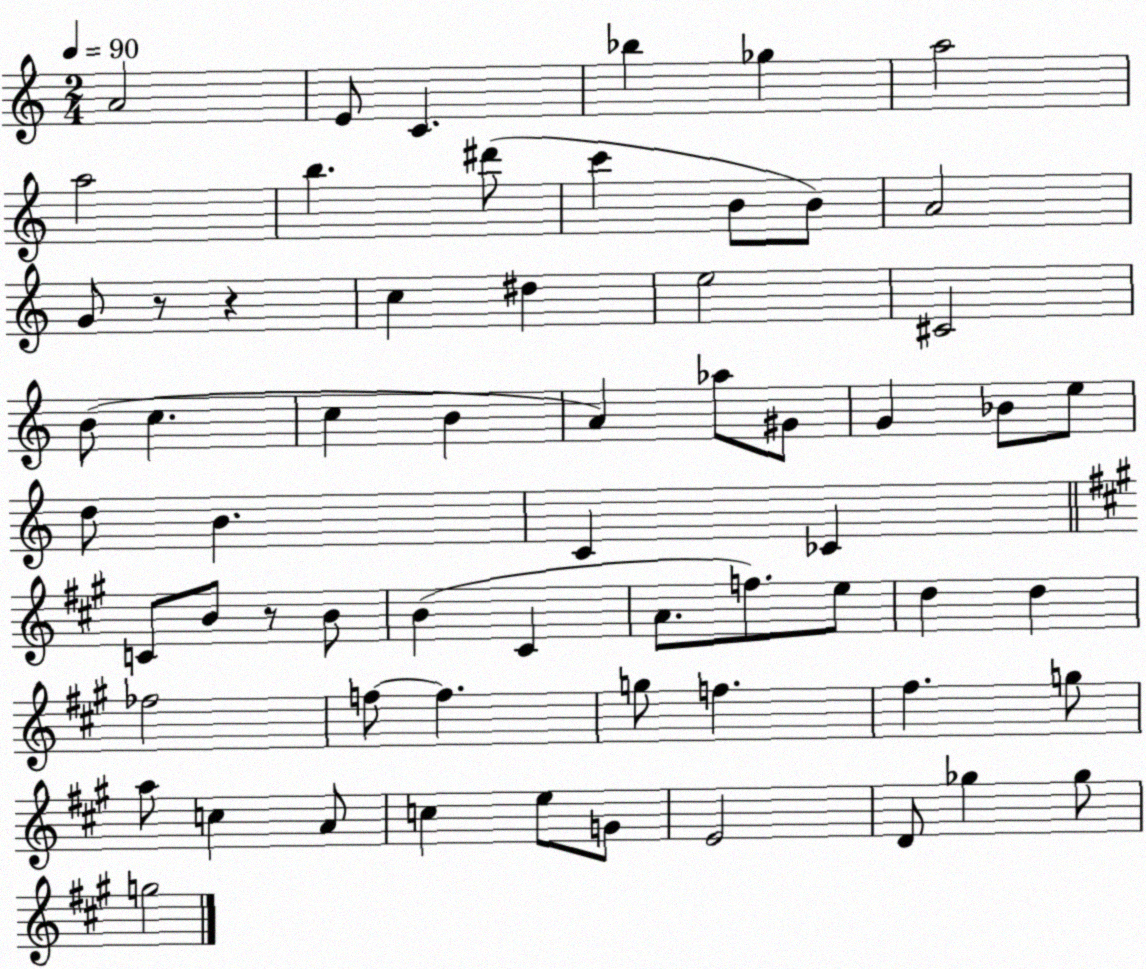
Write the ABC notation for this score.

X:1
T:
M:2/4
L:1/8
Q:1/4=90
K:C
A4 | E C3 | _b2 _g2 | a4 |
a4 | b3 (^d' | c'2 B B) | A4 |
G z z2 | c2 ^d2 | e4 | ^C4 |
(B c3 | c2 B2 | A2) _a ^G | G2 _B e |
d B3 | C2 _C2 ||
K:A
=C B z B | (B2 C2 | A3/2 =f3/2) e | d2 d2 |
_f4 | =f- =f3 | =g =f3 | f3 =g |
a =c2 A | =c2 e =G | E4 | D _g2 _g |
=g4 |]